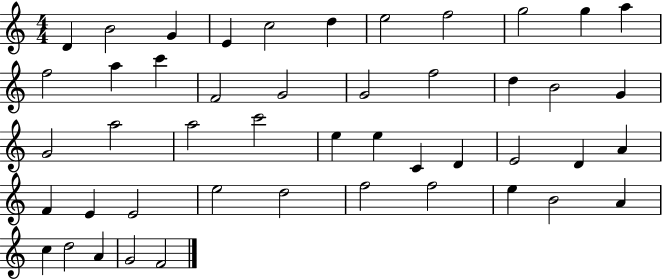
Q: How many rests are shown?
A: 0